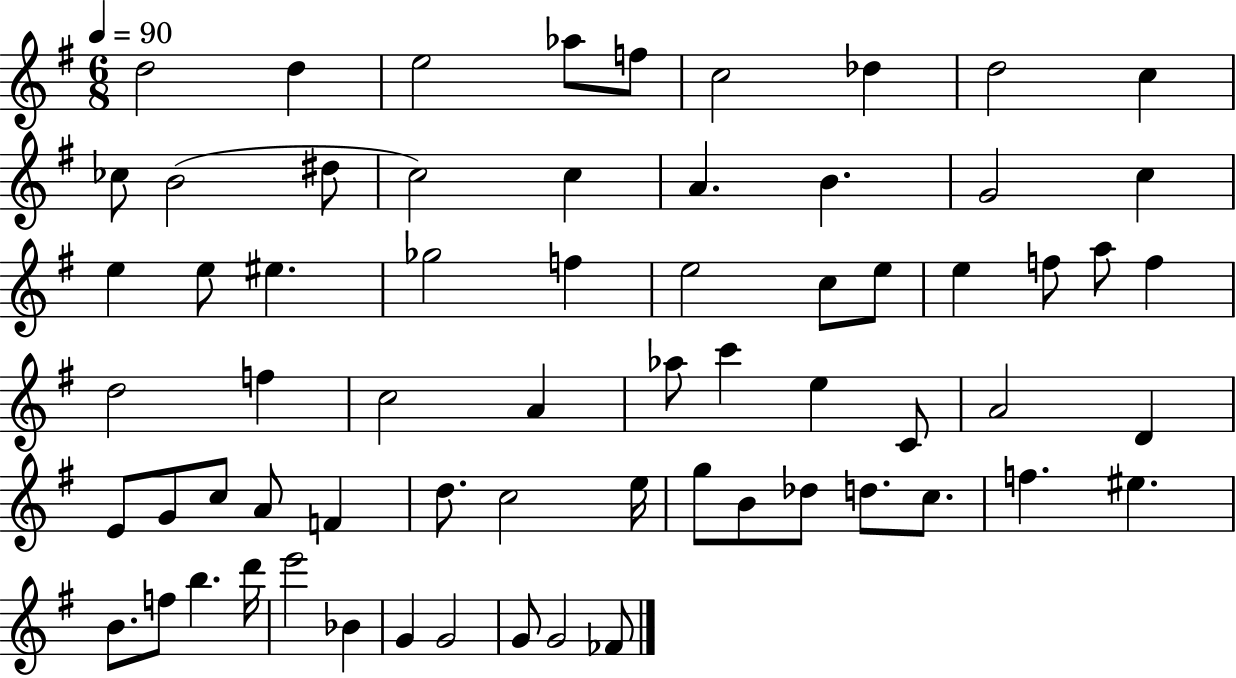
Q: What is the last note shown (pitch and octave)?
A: Fb4